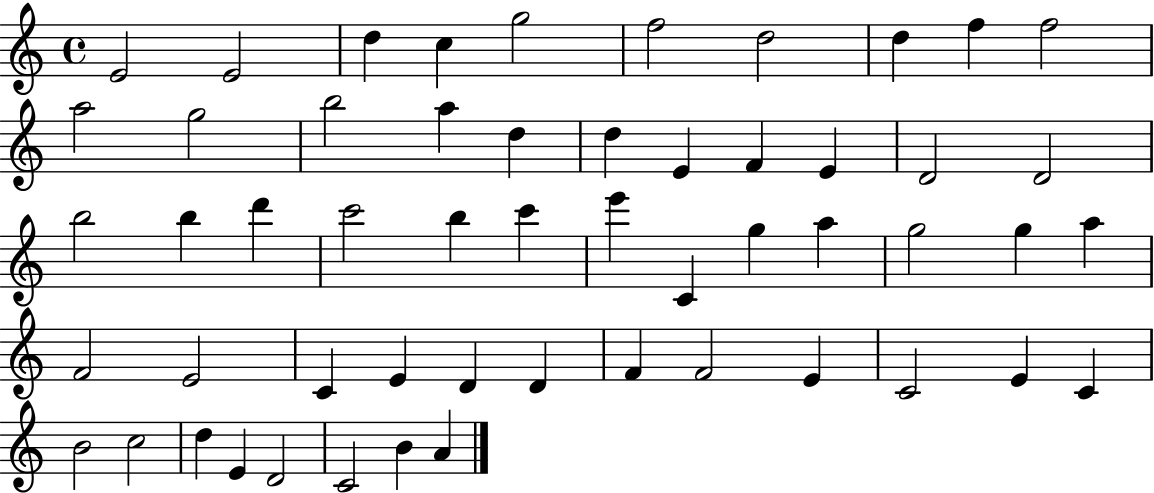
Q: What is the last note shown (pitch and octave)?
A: A4